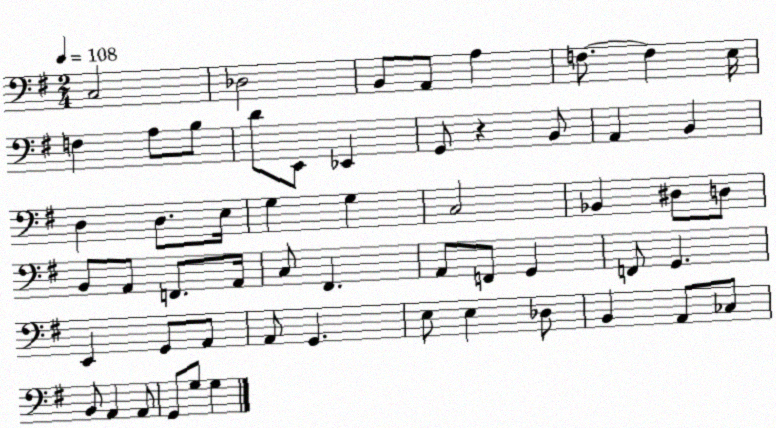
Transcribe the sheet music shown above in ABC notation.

X:1
T:
M:2/4
L:1/8
Q:1/4=108
K:G clef=bass
C,4 | _D,4 | B,, A,, A,2 | =F,3/2- =F,2 E,/2 |
=F,2 A, B, | D E,, _E,,2 | G,, z2 B,, | A,,2 B,,2 |
D,2 D,3/2 E,/2 | G,2 G,2 | C,4 | _B,,2 ^D, =D, |
B,, A,, =F,,3/2 A,,/2 | C, F,,3 | A,, =F,, G,,2 | =F,, G,,3 |
E,,2 G,, A,, | A,, G,,3 | E, E,2 _D, | B,,2 A,, _C, |
B,, A,,2 A,, | G,, G, G,2 |]